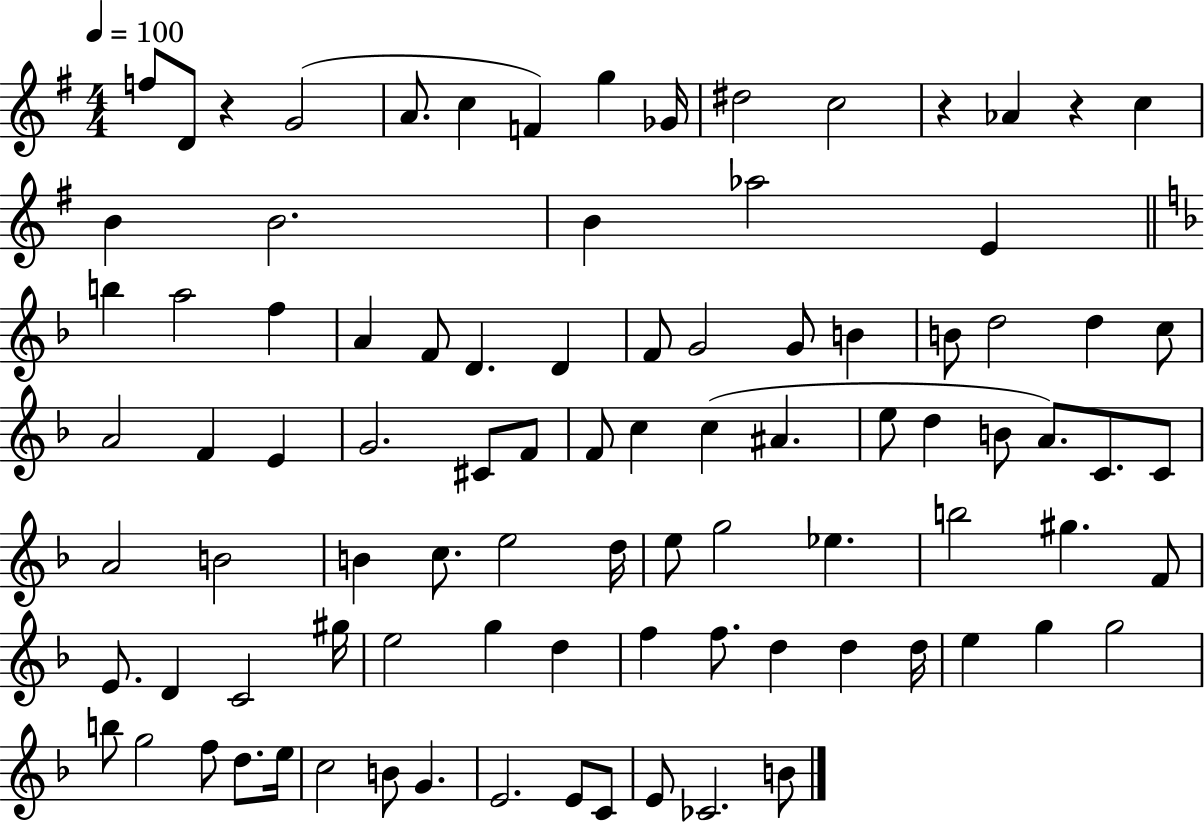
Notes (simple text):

F5/e D4/e R/q G4/h A4/e. C5/q F4/q G5/q Gb4/s D#5/h C5/h R/q Ab4/q R/q C5/q B4/q B4/h. B4/q Ab5/h E4/q B5/q A5/h F5/q A4/q F4/e D4/q. D4/q F4/e G4/h G4/e B4/q B4/e D5/h D5/q C5/e A4/h F4/q E4/q G4/h. C#4/e F4/e F4/e C5/q C5/q A#4/q. E5/e D5/q B4/e A4/e. C4/e. C4/e A4/h B4/h B4/q C5/e. E5/h D5/s E5/e G5/h Eb5/q. B5/h G#5/q. F4/e E4/e. D4/q C4/h G#5/s E5/h G5/q D5/q F5/q F5/e. D5/q D5/q D5/s E5/q G5/q G5/h B5/e G5/h F5/e D5/e. E5/s C5/h B4/e G4/q. E4/h. E4/e C4/e E4/e Cb4/h. B4/e